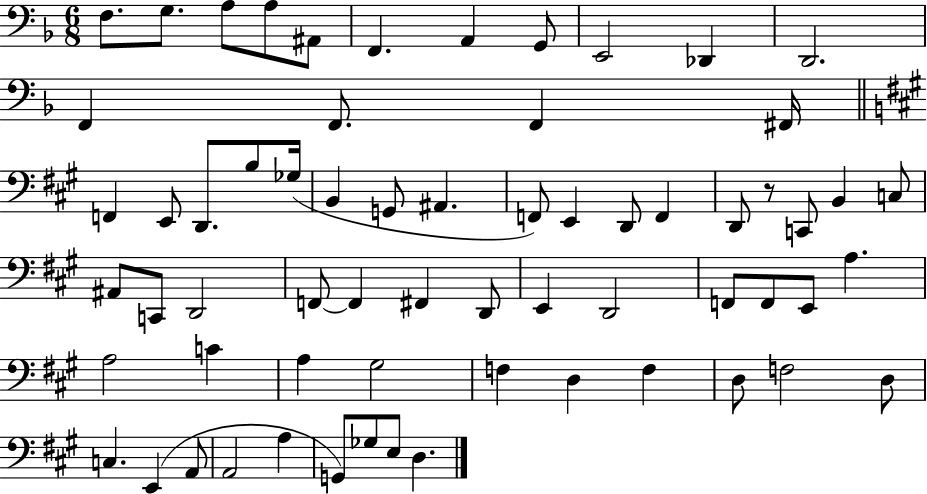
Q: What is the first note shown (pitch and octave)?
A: F3